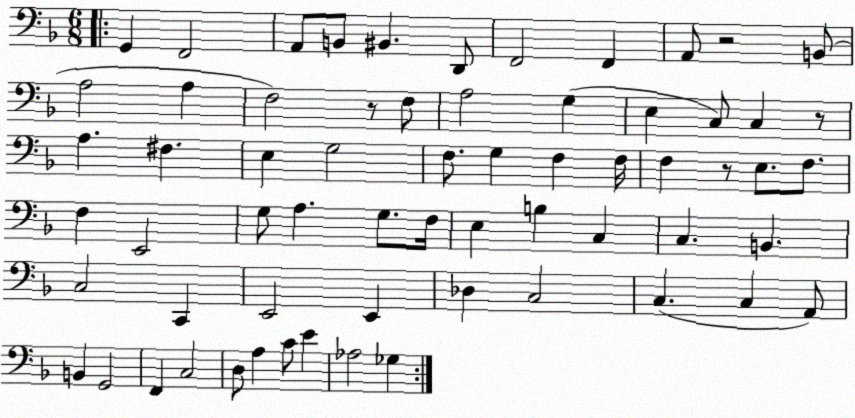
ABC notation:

X:1
T:
M:6/8
L:1/8
K:F clef=bass
|: G,,2 F,,4 | A,, =B,, ^B,,3 D,, | F,,4 F,,2 | A,, z4 (=B,, |
A,4 A,2 | F,4) z F, | A,4 (G,2 | E,2 C,) C,2 z |
A,3 ^F,3 | E,2 G,4 | F,3/2 G,2 F,2 F,/2 | F,2 z E,3/2 F,3/2 |
F,2 E,,4 | G, A,3 G,3/2 F,/2 | E,2 =B,2 C,2 | C,3 =B,,3 |
C,4 C,,2 | E,,4 E,,2 | _D,2 C,4 | (C,3 C,2 A,,) |
=B,,2 G,,4 | F,,2 C,4 | D, A,2 C E2 | _A,4 _G,2 :|